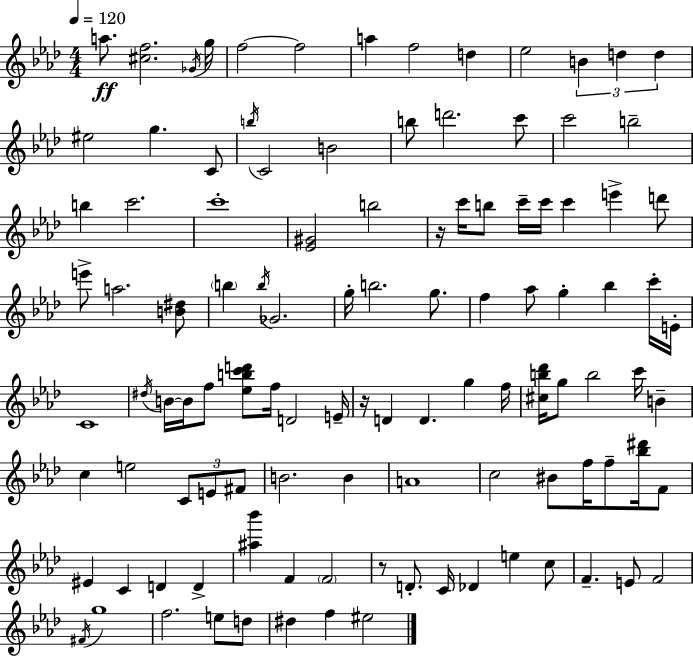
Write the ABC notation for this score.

X:1
T:
M:4/4
L:1/8
Q:1/4=120
K:Fm
!ff!=a3/2 [^cf]6 {/_G/2} =g/2 | f4- f4 | =a2 f4 =d2 | e4 (3=B2 =d2 =d2 |
^e4 g3 C | {/=b/2} C4 =B4 | =b =d'6 c' | c'4 !tenuto!=b4 |
=b2 c'6 | .c'8 | [E^G]4 =b4 | z/2 c'/2 =b !tenuto!c'/2 c'/2 c'2 !accent!=e'2 =d' |
!accent!=e' =a6 [=B^d] | =b2 {/=b/2} _G6 | .g/2 =b6 g3/2 | f2 a .g2 b2 .c'/2 .=E/2 |
C8 | {/^d/2} =B/2- =B/2 f [e=bc'=d'] f/2 =D4 !tenuto!=E/2 | z/2 =D2 =D3 g2 f/2 | [^c=bd']/2 g =b4 =c'/2 !tenuto!=B2 |
c2 =e4 (3C =E ^F | =B6 =B2 | =A8 | c4 ^B f/2 !tenuto!f [_b^d']/2 F |
^E2 C2 =D2 !accent!=D2 | [^ab']2 F2 F4 | z .=D3/2 C/2 _D2 =e2 c | !tenuto!F3 =E F4 |
{/^F/2} g8 | f6 =e =d | ^d2 f2 ^e4 |]